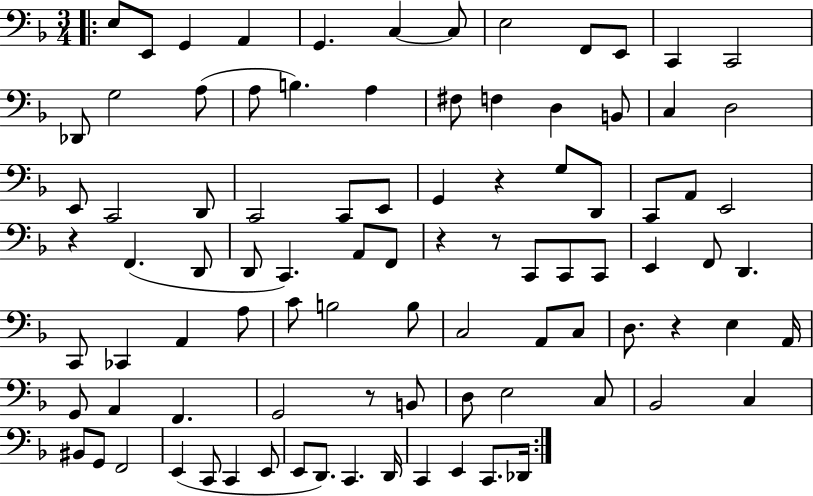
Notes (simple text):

E3/e E2/e G2/q A2/q G2/q. C3/q C3/e E3/h F2/e E2/e C2/q C2/h Db2/e G3/h A3/e A3/e B3/q. A3/q F#3/e F3/q D3/q B2/e C3/q D3/h E2/e C2/h D2/e C2/h C2/e E2/e G2/q R/q G3/e D2/e C2/e A2/e E2/h R/q F2/q. D2/e D2/e C2/q. A2/e F2/e R/q R/e C2/e C2/e C2/e E2/q F2/e D2/q. C2/e Cb2/q A2/q A3/e C4/e B3/h B3/e C3/h A2/e C3/e D3/e. R/q E3/q A2/s G2/e A2/q F2/q. G2/h R/e B2/e D3/e E3/h C3/e Bb2/h C3/q B#2/e G2/e F2/h E2/q C2/e C2/q E2/e E2/e D2/e. C2/q. D2/s C2/q E2/q C2/e. Db2/s